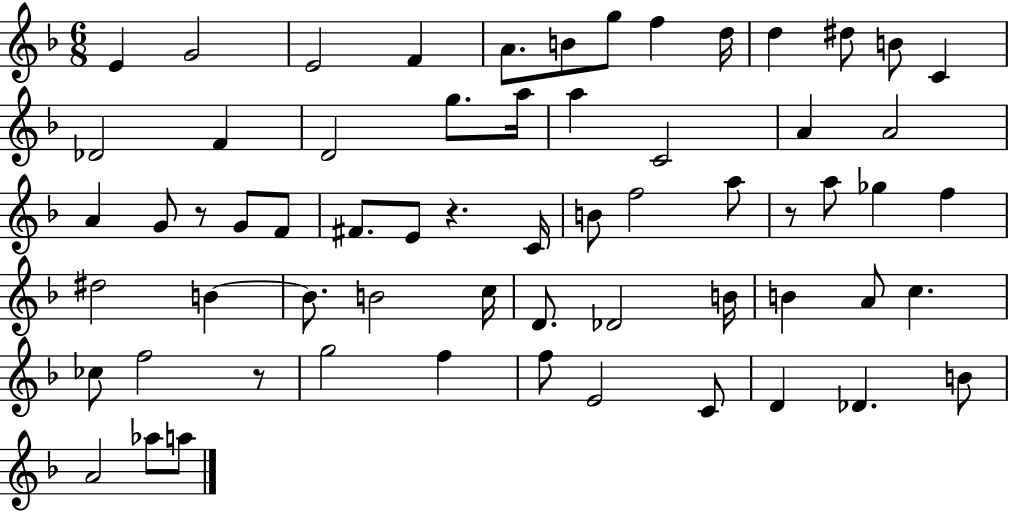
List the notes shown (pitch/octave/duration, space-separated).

E4/q G4/h E4/h F4/q A4/e. B4/e G5/e F5/q D5/s D5/q D#5/e B4/e C4/q Db4/h F4/q D4/h G5/e. A5/s A5/q C4/h A4/q A4/h A4/q G4/e R/e G4/e F4/e F#4/e. E4/e R/q. C4/s B4/e F5/h A5/e R/e A5/e Gb5/q F5/q D#5/h B4/q B4/e. B4/h C5/s D4/e. Db4/h B4/s B4/q A4/e C5/q. Cb5/e F5/h R/e G5/h F5/q F5/e E4/h C4/e D4/q Db4/q. B4/e A4/h Ab5/e A5/e